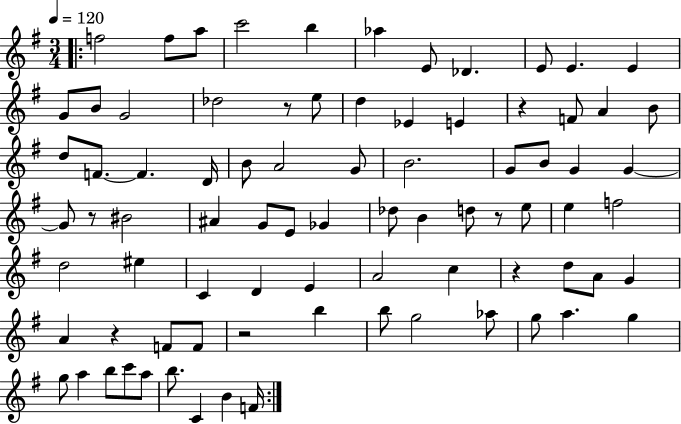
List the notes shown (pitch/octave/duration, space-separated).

F5/h F5/e A5/e C6/h B5/q Ab5/q E4/e Db4/q. E4/e E4/q. E4/q G4/e B4/e G4/h Db5/h R/e E5/e D5/q Eb4/q E4/q R/q F4/e A4/q B4/e D5/e F4/e. F4/q. D4/s B4/e A4/h G4/e B4/h. G4/e B4/e G4/q G4/q G4/e R/e B#4/h A#4/q G4/e E4/e Gb4/q Db5/e B4/q D5/e R/e E5/e E5/q F5/h D5/h E#5/q C4/q D4/q E4/q A4/h C5/q R/q D5/e A4/e G4/q A4/q R/q F4/e F4/e R/h B5/q B5/e G5/h Ab5/e G5/e A5/q. G5/q G5/e A5/q B5/e C6/e A5/e B5/e. C4/q B4/q F4/s